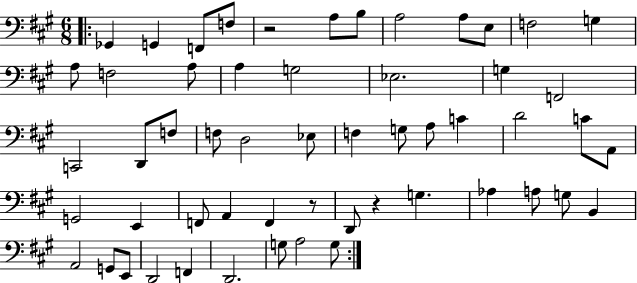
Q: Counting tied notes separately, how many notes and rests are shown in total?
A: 55